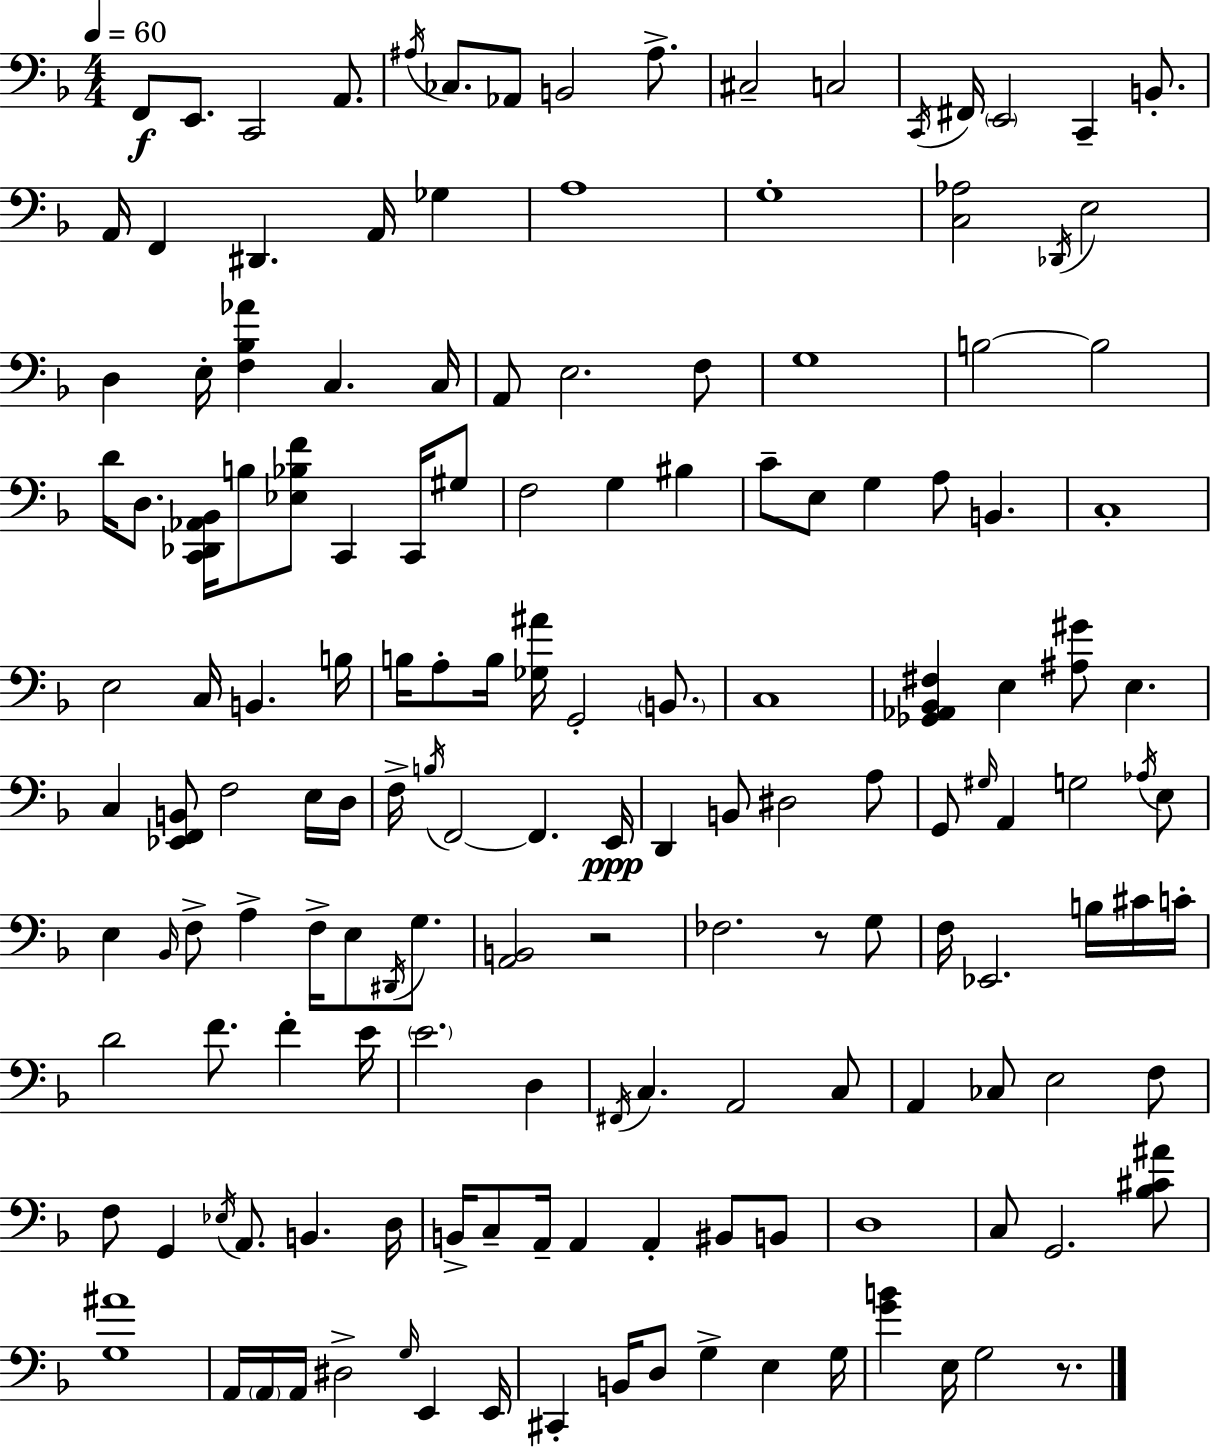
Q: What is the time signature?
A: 4/4